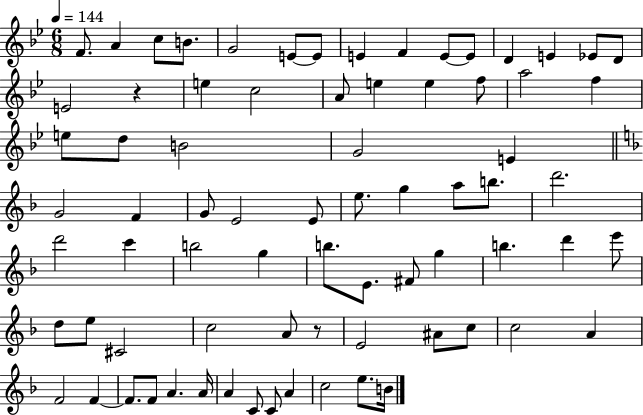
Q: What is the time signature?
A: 6/8